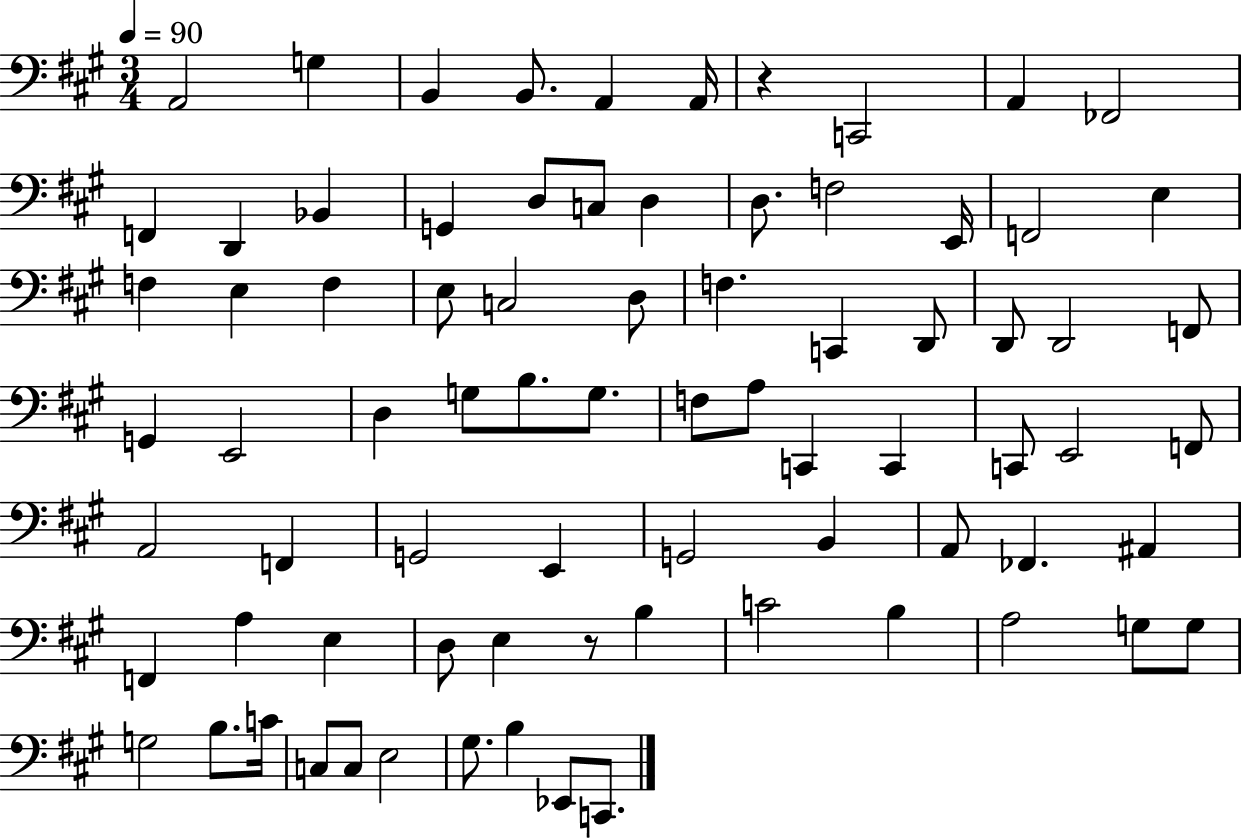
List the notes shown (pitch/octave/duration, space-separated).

A2/h G3/q B2/q B2/e. A2/q A2/s R/q C2/h A2/q Fb2/h F2/q D2/q Bb2/q G2/q D3/e C3/e D3/q D3/e. F3/h E2/s F2/h E3/q F3/q E3/q F3/q E3/e C3/h D3/e F3/q. C2/q D2/e D2/e D2/h F2/e G2/q E2/h D3/q G3/e B3/e. G3/e. F3/e A3/e C2/q C2/q C2/e E2/h F2/e A2/h F2/q G2/h E2/q G2/h B2/q A2/e Fb2/q. A#2/q F2/q A3/q E3/q D3/e E3/q R/e B3/q C4/h B3/q A3/h G3/e G3/e G3/h B3/e. C4/s C3/e C3/e E3/h G#3/e. B3/q Eb2/e C2/e.